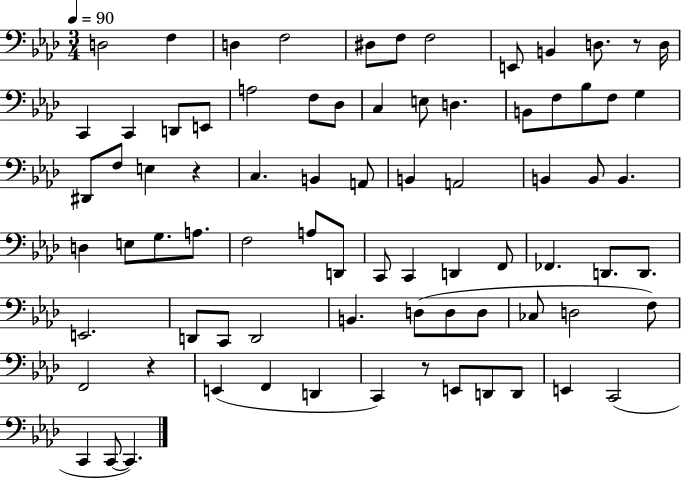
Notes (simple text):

D3/h F3/q D3/q F3/h D#3/e F3/e F3/h E2/e B2/q D3/e. R/e D3/s C2/q C2/q D2/e E2/e A3/h F3/e Db3/e C3/q E3/e D3/q. B2/e F3/e Bb3/e F3/e G3/q D#2/e F3/e E3/q R/q C3/q. B2/q A2/e B2/q A2/h B2/q B2/e B2/q. D3/q E3/e G3/e. A3/e. F3/h A3/e D2/e C2/e C2/q D2/q F2/e Fb2/q. D2/e. D2/e. E2/h. D2/e C2/e D2/h B2/q. D3/e D3/e D3/e Cb3/e D3/h F3/e F2/h R/q E2/q F2/q D2/q C2/q R/e E2/e D2/e D2/e E2/q C2/h C2/q C2/e C2/q.